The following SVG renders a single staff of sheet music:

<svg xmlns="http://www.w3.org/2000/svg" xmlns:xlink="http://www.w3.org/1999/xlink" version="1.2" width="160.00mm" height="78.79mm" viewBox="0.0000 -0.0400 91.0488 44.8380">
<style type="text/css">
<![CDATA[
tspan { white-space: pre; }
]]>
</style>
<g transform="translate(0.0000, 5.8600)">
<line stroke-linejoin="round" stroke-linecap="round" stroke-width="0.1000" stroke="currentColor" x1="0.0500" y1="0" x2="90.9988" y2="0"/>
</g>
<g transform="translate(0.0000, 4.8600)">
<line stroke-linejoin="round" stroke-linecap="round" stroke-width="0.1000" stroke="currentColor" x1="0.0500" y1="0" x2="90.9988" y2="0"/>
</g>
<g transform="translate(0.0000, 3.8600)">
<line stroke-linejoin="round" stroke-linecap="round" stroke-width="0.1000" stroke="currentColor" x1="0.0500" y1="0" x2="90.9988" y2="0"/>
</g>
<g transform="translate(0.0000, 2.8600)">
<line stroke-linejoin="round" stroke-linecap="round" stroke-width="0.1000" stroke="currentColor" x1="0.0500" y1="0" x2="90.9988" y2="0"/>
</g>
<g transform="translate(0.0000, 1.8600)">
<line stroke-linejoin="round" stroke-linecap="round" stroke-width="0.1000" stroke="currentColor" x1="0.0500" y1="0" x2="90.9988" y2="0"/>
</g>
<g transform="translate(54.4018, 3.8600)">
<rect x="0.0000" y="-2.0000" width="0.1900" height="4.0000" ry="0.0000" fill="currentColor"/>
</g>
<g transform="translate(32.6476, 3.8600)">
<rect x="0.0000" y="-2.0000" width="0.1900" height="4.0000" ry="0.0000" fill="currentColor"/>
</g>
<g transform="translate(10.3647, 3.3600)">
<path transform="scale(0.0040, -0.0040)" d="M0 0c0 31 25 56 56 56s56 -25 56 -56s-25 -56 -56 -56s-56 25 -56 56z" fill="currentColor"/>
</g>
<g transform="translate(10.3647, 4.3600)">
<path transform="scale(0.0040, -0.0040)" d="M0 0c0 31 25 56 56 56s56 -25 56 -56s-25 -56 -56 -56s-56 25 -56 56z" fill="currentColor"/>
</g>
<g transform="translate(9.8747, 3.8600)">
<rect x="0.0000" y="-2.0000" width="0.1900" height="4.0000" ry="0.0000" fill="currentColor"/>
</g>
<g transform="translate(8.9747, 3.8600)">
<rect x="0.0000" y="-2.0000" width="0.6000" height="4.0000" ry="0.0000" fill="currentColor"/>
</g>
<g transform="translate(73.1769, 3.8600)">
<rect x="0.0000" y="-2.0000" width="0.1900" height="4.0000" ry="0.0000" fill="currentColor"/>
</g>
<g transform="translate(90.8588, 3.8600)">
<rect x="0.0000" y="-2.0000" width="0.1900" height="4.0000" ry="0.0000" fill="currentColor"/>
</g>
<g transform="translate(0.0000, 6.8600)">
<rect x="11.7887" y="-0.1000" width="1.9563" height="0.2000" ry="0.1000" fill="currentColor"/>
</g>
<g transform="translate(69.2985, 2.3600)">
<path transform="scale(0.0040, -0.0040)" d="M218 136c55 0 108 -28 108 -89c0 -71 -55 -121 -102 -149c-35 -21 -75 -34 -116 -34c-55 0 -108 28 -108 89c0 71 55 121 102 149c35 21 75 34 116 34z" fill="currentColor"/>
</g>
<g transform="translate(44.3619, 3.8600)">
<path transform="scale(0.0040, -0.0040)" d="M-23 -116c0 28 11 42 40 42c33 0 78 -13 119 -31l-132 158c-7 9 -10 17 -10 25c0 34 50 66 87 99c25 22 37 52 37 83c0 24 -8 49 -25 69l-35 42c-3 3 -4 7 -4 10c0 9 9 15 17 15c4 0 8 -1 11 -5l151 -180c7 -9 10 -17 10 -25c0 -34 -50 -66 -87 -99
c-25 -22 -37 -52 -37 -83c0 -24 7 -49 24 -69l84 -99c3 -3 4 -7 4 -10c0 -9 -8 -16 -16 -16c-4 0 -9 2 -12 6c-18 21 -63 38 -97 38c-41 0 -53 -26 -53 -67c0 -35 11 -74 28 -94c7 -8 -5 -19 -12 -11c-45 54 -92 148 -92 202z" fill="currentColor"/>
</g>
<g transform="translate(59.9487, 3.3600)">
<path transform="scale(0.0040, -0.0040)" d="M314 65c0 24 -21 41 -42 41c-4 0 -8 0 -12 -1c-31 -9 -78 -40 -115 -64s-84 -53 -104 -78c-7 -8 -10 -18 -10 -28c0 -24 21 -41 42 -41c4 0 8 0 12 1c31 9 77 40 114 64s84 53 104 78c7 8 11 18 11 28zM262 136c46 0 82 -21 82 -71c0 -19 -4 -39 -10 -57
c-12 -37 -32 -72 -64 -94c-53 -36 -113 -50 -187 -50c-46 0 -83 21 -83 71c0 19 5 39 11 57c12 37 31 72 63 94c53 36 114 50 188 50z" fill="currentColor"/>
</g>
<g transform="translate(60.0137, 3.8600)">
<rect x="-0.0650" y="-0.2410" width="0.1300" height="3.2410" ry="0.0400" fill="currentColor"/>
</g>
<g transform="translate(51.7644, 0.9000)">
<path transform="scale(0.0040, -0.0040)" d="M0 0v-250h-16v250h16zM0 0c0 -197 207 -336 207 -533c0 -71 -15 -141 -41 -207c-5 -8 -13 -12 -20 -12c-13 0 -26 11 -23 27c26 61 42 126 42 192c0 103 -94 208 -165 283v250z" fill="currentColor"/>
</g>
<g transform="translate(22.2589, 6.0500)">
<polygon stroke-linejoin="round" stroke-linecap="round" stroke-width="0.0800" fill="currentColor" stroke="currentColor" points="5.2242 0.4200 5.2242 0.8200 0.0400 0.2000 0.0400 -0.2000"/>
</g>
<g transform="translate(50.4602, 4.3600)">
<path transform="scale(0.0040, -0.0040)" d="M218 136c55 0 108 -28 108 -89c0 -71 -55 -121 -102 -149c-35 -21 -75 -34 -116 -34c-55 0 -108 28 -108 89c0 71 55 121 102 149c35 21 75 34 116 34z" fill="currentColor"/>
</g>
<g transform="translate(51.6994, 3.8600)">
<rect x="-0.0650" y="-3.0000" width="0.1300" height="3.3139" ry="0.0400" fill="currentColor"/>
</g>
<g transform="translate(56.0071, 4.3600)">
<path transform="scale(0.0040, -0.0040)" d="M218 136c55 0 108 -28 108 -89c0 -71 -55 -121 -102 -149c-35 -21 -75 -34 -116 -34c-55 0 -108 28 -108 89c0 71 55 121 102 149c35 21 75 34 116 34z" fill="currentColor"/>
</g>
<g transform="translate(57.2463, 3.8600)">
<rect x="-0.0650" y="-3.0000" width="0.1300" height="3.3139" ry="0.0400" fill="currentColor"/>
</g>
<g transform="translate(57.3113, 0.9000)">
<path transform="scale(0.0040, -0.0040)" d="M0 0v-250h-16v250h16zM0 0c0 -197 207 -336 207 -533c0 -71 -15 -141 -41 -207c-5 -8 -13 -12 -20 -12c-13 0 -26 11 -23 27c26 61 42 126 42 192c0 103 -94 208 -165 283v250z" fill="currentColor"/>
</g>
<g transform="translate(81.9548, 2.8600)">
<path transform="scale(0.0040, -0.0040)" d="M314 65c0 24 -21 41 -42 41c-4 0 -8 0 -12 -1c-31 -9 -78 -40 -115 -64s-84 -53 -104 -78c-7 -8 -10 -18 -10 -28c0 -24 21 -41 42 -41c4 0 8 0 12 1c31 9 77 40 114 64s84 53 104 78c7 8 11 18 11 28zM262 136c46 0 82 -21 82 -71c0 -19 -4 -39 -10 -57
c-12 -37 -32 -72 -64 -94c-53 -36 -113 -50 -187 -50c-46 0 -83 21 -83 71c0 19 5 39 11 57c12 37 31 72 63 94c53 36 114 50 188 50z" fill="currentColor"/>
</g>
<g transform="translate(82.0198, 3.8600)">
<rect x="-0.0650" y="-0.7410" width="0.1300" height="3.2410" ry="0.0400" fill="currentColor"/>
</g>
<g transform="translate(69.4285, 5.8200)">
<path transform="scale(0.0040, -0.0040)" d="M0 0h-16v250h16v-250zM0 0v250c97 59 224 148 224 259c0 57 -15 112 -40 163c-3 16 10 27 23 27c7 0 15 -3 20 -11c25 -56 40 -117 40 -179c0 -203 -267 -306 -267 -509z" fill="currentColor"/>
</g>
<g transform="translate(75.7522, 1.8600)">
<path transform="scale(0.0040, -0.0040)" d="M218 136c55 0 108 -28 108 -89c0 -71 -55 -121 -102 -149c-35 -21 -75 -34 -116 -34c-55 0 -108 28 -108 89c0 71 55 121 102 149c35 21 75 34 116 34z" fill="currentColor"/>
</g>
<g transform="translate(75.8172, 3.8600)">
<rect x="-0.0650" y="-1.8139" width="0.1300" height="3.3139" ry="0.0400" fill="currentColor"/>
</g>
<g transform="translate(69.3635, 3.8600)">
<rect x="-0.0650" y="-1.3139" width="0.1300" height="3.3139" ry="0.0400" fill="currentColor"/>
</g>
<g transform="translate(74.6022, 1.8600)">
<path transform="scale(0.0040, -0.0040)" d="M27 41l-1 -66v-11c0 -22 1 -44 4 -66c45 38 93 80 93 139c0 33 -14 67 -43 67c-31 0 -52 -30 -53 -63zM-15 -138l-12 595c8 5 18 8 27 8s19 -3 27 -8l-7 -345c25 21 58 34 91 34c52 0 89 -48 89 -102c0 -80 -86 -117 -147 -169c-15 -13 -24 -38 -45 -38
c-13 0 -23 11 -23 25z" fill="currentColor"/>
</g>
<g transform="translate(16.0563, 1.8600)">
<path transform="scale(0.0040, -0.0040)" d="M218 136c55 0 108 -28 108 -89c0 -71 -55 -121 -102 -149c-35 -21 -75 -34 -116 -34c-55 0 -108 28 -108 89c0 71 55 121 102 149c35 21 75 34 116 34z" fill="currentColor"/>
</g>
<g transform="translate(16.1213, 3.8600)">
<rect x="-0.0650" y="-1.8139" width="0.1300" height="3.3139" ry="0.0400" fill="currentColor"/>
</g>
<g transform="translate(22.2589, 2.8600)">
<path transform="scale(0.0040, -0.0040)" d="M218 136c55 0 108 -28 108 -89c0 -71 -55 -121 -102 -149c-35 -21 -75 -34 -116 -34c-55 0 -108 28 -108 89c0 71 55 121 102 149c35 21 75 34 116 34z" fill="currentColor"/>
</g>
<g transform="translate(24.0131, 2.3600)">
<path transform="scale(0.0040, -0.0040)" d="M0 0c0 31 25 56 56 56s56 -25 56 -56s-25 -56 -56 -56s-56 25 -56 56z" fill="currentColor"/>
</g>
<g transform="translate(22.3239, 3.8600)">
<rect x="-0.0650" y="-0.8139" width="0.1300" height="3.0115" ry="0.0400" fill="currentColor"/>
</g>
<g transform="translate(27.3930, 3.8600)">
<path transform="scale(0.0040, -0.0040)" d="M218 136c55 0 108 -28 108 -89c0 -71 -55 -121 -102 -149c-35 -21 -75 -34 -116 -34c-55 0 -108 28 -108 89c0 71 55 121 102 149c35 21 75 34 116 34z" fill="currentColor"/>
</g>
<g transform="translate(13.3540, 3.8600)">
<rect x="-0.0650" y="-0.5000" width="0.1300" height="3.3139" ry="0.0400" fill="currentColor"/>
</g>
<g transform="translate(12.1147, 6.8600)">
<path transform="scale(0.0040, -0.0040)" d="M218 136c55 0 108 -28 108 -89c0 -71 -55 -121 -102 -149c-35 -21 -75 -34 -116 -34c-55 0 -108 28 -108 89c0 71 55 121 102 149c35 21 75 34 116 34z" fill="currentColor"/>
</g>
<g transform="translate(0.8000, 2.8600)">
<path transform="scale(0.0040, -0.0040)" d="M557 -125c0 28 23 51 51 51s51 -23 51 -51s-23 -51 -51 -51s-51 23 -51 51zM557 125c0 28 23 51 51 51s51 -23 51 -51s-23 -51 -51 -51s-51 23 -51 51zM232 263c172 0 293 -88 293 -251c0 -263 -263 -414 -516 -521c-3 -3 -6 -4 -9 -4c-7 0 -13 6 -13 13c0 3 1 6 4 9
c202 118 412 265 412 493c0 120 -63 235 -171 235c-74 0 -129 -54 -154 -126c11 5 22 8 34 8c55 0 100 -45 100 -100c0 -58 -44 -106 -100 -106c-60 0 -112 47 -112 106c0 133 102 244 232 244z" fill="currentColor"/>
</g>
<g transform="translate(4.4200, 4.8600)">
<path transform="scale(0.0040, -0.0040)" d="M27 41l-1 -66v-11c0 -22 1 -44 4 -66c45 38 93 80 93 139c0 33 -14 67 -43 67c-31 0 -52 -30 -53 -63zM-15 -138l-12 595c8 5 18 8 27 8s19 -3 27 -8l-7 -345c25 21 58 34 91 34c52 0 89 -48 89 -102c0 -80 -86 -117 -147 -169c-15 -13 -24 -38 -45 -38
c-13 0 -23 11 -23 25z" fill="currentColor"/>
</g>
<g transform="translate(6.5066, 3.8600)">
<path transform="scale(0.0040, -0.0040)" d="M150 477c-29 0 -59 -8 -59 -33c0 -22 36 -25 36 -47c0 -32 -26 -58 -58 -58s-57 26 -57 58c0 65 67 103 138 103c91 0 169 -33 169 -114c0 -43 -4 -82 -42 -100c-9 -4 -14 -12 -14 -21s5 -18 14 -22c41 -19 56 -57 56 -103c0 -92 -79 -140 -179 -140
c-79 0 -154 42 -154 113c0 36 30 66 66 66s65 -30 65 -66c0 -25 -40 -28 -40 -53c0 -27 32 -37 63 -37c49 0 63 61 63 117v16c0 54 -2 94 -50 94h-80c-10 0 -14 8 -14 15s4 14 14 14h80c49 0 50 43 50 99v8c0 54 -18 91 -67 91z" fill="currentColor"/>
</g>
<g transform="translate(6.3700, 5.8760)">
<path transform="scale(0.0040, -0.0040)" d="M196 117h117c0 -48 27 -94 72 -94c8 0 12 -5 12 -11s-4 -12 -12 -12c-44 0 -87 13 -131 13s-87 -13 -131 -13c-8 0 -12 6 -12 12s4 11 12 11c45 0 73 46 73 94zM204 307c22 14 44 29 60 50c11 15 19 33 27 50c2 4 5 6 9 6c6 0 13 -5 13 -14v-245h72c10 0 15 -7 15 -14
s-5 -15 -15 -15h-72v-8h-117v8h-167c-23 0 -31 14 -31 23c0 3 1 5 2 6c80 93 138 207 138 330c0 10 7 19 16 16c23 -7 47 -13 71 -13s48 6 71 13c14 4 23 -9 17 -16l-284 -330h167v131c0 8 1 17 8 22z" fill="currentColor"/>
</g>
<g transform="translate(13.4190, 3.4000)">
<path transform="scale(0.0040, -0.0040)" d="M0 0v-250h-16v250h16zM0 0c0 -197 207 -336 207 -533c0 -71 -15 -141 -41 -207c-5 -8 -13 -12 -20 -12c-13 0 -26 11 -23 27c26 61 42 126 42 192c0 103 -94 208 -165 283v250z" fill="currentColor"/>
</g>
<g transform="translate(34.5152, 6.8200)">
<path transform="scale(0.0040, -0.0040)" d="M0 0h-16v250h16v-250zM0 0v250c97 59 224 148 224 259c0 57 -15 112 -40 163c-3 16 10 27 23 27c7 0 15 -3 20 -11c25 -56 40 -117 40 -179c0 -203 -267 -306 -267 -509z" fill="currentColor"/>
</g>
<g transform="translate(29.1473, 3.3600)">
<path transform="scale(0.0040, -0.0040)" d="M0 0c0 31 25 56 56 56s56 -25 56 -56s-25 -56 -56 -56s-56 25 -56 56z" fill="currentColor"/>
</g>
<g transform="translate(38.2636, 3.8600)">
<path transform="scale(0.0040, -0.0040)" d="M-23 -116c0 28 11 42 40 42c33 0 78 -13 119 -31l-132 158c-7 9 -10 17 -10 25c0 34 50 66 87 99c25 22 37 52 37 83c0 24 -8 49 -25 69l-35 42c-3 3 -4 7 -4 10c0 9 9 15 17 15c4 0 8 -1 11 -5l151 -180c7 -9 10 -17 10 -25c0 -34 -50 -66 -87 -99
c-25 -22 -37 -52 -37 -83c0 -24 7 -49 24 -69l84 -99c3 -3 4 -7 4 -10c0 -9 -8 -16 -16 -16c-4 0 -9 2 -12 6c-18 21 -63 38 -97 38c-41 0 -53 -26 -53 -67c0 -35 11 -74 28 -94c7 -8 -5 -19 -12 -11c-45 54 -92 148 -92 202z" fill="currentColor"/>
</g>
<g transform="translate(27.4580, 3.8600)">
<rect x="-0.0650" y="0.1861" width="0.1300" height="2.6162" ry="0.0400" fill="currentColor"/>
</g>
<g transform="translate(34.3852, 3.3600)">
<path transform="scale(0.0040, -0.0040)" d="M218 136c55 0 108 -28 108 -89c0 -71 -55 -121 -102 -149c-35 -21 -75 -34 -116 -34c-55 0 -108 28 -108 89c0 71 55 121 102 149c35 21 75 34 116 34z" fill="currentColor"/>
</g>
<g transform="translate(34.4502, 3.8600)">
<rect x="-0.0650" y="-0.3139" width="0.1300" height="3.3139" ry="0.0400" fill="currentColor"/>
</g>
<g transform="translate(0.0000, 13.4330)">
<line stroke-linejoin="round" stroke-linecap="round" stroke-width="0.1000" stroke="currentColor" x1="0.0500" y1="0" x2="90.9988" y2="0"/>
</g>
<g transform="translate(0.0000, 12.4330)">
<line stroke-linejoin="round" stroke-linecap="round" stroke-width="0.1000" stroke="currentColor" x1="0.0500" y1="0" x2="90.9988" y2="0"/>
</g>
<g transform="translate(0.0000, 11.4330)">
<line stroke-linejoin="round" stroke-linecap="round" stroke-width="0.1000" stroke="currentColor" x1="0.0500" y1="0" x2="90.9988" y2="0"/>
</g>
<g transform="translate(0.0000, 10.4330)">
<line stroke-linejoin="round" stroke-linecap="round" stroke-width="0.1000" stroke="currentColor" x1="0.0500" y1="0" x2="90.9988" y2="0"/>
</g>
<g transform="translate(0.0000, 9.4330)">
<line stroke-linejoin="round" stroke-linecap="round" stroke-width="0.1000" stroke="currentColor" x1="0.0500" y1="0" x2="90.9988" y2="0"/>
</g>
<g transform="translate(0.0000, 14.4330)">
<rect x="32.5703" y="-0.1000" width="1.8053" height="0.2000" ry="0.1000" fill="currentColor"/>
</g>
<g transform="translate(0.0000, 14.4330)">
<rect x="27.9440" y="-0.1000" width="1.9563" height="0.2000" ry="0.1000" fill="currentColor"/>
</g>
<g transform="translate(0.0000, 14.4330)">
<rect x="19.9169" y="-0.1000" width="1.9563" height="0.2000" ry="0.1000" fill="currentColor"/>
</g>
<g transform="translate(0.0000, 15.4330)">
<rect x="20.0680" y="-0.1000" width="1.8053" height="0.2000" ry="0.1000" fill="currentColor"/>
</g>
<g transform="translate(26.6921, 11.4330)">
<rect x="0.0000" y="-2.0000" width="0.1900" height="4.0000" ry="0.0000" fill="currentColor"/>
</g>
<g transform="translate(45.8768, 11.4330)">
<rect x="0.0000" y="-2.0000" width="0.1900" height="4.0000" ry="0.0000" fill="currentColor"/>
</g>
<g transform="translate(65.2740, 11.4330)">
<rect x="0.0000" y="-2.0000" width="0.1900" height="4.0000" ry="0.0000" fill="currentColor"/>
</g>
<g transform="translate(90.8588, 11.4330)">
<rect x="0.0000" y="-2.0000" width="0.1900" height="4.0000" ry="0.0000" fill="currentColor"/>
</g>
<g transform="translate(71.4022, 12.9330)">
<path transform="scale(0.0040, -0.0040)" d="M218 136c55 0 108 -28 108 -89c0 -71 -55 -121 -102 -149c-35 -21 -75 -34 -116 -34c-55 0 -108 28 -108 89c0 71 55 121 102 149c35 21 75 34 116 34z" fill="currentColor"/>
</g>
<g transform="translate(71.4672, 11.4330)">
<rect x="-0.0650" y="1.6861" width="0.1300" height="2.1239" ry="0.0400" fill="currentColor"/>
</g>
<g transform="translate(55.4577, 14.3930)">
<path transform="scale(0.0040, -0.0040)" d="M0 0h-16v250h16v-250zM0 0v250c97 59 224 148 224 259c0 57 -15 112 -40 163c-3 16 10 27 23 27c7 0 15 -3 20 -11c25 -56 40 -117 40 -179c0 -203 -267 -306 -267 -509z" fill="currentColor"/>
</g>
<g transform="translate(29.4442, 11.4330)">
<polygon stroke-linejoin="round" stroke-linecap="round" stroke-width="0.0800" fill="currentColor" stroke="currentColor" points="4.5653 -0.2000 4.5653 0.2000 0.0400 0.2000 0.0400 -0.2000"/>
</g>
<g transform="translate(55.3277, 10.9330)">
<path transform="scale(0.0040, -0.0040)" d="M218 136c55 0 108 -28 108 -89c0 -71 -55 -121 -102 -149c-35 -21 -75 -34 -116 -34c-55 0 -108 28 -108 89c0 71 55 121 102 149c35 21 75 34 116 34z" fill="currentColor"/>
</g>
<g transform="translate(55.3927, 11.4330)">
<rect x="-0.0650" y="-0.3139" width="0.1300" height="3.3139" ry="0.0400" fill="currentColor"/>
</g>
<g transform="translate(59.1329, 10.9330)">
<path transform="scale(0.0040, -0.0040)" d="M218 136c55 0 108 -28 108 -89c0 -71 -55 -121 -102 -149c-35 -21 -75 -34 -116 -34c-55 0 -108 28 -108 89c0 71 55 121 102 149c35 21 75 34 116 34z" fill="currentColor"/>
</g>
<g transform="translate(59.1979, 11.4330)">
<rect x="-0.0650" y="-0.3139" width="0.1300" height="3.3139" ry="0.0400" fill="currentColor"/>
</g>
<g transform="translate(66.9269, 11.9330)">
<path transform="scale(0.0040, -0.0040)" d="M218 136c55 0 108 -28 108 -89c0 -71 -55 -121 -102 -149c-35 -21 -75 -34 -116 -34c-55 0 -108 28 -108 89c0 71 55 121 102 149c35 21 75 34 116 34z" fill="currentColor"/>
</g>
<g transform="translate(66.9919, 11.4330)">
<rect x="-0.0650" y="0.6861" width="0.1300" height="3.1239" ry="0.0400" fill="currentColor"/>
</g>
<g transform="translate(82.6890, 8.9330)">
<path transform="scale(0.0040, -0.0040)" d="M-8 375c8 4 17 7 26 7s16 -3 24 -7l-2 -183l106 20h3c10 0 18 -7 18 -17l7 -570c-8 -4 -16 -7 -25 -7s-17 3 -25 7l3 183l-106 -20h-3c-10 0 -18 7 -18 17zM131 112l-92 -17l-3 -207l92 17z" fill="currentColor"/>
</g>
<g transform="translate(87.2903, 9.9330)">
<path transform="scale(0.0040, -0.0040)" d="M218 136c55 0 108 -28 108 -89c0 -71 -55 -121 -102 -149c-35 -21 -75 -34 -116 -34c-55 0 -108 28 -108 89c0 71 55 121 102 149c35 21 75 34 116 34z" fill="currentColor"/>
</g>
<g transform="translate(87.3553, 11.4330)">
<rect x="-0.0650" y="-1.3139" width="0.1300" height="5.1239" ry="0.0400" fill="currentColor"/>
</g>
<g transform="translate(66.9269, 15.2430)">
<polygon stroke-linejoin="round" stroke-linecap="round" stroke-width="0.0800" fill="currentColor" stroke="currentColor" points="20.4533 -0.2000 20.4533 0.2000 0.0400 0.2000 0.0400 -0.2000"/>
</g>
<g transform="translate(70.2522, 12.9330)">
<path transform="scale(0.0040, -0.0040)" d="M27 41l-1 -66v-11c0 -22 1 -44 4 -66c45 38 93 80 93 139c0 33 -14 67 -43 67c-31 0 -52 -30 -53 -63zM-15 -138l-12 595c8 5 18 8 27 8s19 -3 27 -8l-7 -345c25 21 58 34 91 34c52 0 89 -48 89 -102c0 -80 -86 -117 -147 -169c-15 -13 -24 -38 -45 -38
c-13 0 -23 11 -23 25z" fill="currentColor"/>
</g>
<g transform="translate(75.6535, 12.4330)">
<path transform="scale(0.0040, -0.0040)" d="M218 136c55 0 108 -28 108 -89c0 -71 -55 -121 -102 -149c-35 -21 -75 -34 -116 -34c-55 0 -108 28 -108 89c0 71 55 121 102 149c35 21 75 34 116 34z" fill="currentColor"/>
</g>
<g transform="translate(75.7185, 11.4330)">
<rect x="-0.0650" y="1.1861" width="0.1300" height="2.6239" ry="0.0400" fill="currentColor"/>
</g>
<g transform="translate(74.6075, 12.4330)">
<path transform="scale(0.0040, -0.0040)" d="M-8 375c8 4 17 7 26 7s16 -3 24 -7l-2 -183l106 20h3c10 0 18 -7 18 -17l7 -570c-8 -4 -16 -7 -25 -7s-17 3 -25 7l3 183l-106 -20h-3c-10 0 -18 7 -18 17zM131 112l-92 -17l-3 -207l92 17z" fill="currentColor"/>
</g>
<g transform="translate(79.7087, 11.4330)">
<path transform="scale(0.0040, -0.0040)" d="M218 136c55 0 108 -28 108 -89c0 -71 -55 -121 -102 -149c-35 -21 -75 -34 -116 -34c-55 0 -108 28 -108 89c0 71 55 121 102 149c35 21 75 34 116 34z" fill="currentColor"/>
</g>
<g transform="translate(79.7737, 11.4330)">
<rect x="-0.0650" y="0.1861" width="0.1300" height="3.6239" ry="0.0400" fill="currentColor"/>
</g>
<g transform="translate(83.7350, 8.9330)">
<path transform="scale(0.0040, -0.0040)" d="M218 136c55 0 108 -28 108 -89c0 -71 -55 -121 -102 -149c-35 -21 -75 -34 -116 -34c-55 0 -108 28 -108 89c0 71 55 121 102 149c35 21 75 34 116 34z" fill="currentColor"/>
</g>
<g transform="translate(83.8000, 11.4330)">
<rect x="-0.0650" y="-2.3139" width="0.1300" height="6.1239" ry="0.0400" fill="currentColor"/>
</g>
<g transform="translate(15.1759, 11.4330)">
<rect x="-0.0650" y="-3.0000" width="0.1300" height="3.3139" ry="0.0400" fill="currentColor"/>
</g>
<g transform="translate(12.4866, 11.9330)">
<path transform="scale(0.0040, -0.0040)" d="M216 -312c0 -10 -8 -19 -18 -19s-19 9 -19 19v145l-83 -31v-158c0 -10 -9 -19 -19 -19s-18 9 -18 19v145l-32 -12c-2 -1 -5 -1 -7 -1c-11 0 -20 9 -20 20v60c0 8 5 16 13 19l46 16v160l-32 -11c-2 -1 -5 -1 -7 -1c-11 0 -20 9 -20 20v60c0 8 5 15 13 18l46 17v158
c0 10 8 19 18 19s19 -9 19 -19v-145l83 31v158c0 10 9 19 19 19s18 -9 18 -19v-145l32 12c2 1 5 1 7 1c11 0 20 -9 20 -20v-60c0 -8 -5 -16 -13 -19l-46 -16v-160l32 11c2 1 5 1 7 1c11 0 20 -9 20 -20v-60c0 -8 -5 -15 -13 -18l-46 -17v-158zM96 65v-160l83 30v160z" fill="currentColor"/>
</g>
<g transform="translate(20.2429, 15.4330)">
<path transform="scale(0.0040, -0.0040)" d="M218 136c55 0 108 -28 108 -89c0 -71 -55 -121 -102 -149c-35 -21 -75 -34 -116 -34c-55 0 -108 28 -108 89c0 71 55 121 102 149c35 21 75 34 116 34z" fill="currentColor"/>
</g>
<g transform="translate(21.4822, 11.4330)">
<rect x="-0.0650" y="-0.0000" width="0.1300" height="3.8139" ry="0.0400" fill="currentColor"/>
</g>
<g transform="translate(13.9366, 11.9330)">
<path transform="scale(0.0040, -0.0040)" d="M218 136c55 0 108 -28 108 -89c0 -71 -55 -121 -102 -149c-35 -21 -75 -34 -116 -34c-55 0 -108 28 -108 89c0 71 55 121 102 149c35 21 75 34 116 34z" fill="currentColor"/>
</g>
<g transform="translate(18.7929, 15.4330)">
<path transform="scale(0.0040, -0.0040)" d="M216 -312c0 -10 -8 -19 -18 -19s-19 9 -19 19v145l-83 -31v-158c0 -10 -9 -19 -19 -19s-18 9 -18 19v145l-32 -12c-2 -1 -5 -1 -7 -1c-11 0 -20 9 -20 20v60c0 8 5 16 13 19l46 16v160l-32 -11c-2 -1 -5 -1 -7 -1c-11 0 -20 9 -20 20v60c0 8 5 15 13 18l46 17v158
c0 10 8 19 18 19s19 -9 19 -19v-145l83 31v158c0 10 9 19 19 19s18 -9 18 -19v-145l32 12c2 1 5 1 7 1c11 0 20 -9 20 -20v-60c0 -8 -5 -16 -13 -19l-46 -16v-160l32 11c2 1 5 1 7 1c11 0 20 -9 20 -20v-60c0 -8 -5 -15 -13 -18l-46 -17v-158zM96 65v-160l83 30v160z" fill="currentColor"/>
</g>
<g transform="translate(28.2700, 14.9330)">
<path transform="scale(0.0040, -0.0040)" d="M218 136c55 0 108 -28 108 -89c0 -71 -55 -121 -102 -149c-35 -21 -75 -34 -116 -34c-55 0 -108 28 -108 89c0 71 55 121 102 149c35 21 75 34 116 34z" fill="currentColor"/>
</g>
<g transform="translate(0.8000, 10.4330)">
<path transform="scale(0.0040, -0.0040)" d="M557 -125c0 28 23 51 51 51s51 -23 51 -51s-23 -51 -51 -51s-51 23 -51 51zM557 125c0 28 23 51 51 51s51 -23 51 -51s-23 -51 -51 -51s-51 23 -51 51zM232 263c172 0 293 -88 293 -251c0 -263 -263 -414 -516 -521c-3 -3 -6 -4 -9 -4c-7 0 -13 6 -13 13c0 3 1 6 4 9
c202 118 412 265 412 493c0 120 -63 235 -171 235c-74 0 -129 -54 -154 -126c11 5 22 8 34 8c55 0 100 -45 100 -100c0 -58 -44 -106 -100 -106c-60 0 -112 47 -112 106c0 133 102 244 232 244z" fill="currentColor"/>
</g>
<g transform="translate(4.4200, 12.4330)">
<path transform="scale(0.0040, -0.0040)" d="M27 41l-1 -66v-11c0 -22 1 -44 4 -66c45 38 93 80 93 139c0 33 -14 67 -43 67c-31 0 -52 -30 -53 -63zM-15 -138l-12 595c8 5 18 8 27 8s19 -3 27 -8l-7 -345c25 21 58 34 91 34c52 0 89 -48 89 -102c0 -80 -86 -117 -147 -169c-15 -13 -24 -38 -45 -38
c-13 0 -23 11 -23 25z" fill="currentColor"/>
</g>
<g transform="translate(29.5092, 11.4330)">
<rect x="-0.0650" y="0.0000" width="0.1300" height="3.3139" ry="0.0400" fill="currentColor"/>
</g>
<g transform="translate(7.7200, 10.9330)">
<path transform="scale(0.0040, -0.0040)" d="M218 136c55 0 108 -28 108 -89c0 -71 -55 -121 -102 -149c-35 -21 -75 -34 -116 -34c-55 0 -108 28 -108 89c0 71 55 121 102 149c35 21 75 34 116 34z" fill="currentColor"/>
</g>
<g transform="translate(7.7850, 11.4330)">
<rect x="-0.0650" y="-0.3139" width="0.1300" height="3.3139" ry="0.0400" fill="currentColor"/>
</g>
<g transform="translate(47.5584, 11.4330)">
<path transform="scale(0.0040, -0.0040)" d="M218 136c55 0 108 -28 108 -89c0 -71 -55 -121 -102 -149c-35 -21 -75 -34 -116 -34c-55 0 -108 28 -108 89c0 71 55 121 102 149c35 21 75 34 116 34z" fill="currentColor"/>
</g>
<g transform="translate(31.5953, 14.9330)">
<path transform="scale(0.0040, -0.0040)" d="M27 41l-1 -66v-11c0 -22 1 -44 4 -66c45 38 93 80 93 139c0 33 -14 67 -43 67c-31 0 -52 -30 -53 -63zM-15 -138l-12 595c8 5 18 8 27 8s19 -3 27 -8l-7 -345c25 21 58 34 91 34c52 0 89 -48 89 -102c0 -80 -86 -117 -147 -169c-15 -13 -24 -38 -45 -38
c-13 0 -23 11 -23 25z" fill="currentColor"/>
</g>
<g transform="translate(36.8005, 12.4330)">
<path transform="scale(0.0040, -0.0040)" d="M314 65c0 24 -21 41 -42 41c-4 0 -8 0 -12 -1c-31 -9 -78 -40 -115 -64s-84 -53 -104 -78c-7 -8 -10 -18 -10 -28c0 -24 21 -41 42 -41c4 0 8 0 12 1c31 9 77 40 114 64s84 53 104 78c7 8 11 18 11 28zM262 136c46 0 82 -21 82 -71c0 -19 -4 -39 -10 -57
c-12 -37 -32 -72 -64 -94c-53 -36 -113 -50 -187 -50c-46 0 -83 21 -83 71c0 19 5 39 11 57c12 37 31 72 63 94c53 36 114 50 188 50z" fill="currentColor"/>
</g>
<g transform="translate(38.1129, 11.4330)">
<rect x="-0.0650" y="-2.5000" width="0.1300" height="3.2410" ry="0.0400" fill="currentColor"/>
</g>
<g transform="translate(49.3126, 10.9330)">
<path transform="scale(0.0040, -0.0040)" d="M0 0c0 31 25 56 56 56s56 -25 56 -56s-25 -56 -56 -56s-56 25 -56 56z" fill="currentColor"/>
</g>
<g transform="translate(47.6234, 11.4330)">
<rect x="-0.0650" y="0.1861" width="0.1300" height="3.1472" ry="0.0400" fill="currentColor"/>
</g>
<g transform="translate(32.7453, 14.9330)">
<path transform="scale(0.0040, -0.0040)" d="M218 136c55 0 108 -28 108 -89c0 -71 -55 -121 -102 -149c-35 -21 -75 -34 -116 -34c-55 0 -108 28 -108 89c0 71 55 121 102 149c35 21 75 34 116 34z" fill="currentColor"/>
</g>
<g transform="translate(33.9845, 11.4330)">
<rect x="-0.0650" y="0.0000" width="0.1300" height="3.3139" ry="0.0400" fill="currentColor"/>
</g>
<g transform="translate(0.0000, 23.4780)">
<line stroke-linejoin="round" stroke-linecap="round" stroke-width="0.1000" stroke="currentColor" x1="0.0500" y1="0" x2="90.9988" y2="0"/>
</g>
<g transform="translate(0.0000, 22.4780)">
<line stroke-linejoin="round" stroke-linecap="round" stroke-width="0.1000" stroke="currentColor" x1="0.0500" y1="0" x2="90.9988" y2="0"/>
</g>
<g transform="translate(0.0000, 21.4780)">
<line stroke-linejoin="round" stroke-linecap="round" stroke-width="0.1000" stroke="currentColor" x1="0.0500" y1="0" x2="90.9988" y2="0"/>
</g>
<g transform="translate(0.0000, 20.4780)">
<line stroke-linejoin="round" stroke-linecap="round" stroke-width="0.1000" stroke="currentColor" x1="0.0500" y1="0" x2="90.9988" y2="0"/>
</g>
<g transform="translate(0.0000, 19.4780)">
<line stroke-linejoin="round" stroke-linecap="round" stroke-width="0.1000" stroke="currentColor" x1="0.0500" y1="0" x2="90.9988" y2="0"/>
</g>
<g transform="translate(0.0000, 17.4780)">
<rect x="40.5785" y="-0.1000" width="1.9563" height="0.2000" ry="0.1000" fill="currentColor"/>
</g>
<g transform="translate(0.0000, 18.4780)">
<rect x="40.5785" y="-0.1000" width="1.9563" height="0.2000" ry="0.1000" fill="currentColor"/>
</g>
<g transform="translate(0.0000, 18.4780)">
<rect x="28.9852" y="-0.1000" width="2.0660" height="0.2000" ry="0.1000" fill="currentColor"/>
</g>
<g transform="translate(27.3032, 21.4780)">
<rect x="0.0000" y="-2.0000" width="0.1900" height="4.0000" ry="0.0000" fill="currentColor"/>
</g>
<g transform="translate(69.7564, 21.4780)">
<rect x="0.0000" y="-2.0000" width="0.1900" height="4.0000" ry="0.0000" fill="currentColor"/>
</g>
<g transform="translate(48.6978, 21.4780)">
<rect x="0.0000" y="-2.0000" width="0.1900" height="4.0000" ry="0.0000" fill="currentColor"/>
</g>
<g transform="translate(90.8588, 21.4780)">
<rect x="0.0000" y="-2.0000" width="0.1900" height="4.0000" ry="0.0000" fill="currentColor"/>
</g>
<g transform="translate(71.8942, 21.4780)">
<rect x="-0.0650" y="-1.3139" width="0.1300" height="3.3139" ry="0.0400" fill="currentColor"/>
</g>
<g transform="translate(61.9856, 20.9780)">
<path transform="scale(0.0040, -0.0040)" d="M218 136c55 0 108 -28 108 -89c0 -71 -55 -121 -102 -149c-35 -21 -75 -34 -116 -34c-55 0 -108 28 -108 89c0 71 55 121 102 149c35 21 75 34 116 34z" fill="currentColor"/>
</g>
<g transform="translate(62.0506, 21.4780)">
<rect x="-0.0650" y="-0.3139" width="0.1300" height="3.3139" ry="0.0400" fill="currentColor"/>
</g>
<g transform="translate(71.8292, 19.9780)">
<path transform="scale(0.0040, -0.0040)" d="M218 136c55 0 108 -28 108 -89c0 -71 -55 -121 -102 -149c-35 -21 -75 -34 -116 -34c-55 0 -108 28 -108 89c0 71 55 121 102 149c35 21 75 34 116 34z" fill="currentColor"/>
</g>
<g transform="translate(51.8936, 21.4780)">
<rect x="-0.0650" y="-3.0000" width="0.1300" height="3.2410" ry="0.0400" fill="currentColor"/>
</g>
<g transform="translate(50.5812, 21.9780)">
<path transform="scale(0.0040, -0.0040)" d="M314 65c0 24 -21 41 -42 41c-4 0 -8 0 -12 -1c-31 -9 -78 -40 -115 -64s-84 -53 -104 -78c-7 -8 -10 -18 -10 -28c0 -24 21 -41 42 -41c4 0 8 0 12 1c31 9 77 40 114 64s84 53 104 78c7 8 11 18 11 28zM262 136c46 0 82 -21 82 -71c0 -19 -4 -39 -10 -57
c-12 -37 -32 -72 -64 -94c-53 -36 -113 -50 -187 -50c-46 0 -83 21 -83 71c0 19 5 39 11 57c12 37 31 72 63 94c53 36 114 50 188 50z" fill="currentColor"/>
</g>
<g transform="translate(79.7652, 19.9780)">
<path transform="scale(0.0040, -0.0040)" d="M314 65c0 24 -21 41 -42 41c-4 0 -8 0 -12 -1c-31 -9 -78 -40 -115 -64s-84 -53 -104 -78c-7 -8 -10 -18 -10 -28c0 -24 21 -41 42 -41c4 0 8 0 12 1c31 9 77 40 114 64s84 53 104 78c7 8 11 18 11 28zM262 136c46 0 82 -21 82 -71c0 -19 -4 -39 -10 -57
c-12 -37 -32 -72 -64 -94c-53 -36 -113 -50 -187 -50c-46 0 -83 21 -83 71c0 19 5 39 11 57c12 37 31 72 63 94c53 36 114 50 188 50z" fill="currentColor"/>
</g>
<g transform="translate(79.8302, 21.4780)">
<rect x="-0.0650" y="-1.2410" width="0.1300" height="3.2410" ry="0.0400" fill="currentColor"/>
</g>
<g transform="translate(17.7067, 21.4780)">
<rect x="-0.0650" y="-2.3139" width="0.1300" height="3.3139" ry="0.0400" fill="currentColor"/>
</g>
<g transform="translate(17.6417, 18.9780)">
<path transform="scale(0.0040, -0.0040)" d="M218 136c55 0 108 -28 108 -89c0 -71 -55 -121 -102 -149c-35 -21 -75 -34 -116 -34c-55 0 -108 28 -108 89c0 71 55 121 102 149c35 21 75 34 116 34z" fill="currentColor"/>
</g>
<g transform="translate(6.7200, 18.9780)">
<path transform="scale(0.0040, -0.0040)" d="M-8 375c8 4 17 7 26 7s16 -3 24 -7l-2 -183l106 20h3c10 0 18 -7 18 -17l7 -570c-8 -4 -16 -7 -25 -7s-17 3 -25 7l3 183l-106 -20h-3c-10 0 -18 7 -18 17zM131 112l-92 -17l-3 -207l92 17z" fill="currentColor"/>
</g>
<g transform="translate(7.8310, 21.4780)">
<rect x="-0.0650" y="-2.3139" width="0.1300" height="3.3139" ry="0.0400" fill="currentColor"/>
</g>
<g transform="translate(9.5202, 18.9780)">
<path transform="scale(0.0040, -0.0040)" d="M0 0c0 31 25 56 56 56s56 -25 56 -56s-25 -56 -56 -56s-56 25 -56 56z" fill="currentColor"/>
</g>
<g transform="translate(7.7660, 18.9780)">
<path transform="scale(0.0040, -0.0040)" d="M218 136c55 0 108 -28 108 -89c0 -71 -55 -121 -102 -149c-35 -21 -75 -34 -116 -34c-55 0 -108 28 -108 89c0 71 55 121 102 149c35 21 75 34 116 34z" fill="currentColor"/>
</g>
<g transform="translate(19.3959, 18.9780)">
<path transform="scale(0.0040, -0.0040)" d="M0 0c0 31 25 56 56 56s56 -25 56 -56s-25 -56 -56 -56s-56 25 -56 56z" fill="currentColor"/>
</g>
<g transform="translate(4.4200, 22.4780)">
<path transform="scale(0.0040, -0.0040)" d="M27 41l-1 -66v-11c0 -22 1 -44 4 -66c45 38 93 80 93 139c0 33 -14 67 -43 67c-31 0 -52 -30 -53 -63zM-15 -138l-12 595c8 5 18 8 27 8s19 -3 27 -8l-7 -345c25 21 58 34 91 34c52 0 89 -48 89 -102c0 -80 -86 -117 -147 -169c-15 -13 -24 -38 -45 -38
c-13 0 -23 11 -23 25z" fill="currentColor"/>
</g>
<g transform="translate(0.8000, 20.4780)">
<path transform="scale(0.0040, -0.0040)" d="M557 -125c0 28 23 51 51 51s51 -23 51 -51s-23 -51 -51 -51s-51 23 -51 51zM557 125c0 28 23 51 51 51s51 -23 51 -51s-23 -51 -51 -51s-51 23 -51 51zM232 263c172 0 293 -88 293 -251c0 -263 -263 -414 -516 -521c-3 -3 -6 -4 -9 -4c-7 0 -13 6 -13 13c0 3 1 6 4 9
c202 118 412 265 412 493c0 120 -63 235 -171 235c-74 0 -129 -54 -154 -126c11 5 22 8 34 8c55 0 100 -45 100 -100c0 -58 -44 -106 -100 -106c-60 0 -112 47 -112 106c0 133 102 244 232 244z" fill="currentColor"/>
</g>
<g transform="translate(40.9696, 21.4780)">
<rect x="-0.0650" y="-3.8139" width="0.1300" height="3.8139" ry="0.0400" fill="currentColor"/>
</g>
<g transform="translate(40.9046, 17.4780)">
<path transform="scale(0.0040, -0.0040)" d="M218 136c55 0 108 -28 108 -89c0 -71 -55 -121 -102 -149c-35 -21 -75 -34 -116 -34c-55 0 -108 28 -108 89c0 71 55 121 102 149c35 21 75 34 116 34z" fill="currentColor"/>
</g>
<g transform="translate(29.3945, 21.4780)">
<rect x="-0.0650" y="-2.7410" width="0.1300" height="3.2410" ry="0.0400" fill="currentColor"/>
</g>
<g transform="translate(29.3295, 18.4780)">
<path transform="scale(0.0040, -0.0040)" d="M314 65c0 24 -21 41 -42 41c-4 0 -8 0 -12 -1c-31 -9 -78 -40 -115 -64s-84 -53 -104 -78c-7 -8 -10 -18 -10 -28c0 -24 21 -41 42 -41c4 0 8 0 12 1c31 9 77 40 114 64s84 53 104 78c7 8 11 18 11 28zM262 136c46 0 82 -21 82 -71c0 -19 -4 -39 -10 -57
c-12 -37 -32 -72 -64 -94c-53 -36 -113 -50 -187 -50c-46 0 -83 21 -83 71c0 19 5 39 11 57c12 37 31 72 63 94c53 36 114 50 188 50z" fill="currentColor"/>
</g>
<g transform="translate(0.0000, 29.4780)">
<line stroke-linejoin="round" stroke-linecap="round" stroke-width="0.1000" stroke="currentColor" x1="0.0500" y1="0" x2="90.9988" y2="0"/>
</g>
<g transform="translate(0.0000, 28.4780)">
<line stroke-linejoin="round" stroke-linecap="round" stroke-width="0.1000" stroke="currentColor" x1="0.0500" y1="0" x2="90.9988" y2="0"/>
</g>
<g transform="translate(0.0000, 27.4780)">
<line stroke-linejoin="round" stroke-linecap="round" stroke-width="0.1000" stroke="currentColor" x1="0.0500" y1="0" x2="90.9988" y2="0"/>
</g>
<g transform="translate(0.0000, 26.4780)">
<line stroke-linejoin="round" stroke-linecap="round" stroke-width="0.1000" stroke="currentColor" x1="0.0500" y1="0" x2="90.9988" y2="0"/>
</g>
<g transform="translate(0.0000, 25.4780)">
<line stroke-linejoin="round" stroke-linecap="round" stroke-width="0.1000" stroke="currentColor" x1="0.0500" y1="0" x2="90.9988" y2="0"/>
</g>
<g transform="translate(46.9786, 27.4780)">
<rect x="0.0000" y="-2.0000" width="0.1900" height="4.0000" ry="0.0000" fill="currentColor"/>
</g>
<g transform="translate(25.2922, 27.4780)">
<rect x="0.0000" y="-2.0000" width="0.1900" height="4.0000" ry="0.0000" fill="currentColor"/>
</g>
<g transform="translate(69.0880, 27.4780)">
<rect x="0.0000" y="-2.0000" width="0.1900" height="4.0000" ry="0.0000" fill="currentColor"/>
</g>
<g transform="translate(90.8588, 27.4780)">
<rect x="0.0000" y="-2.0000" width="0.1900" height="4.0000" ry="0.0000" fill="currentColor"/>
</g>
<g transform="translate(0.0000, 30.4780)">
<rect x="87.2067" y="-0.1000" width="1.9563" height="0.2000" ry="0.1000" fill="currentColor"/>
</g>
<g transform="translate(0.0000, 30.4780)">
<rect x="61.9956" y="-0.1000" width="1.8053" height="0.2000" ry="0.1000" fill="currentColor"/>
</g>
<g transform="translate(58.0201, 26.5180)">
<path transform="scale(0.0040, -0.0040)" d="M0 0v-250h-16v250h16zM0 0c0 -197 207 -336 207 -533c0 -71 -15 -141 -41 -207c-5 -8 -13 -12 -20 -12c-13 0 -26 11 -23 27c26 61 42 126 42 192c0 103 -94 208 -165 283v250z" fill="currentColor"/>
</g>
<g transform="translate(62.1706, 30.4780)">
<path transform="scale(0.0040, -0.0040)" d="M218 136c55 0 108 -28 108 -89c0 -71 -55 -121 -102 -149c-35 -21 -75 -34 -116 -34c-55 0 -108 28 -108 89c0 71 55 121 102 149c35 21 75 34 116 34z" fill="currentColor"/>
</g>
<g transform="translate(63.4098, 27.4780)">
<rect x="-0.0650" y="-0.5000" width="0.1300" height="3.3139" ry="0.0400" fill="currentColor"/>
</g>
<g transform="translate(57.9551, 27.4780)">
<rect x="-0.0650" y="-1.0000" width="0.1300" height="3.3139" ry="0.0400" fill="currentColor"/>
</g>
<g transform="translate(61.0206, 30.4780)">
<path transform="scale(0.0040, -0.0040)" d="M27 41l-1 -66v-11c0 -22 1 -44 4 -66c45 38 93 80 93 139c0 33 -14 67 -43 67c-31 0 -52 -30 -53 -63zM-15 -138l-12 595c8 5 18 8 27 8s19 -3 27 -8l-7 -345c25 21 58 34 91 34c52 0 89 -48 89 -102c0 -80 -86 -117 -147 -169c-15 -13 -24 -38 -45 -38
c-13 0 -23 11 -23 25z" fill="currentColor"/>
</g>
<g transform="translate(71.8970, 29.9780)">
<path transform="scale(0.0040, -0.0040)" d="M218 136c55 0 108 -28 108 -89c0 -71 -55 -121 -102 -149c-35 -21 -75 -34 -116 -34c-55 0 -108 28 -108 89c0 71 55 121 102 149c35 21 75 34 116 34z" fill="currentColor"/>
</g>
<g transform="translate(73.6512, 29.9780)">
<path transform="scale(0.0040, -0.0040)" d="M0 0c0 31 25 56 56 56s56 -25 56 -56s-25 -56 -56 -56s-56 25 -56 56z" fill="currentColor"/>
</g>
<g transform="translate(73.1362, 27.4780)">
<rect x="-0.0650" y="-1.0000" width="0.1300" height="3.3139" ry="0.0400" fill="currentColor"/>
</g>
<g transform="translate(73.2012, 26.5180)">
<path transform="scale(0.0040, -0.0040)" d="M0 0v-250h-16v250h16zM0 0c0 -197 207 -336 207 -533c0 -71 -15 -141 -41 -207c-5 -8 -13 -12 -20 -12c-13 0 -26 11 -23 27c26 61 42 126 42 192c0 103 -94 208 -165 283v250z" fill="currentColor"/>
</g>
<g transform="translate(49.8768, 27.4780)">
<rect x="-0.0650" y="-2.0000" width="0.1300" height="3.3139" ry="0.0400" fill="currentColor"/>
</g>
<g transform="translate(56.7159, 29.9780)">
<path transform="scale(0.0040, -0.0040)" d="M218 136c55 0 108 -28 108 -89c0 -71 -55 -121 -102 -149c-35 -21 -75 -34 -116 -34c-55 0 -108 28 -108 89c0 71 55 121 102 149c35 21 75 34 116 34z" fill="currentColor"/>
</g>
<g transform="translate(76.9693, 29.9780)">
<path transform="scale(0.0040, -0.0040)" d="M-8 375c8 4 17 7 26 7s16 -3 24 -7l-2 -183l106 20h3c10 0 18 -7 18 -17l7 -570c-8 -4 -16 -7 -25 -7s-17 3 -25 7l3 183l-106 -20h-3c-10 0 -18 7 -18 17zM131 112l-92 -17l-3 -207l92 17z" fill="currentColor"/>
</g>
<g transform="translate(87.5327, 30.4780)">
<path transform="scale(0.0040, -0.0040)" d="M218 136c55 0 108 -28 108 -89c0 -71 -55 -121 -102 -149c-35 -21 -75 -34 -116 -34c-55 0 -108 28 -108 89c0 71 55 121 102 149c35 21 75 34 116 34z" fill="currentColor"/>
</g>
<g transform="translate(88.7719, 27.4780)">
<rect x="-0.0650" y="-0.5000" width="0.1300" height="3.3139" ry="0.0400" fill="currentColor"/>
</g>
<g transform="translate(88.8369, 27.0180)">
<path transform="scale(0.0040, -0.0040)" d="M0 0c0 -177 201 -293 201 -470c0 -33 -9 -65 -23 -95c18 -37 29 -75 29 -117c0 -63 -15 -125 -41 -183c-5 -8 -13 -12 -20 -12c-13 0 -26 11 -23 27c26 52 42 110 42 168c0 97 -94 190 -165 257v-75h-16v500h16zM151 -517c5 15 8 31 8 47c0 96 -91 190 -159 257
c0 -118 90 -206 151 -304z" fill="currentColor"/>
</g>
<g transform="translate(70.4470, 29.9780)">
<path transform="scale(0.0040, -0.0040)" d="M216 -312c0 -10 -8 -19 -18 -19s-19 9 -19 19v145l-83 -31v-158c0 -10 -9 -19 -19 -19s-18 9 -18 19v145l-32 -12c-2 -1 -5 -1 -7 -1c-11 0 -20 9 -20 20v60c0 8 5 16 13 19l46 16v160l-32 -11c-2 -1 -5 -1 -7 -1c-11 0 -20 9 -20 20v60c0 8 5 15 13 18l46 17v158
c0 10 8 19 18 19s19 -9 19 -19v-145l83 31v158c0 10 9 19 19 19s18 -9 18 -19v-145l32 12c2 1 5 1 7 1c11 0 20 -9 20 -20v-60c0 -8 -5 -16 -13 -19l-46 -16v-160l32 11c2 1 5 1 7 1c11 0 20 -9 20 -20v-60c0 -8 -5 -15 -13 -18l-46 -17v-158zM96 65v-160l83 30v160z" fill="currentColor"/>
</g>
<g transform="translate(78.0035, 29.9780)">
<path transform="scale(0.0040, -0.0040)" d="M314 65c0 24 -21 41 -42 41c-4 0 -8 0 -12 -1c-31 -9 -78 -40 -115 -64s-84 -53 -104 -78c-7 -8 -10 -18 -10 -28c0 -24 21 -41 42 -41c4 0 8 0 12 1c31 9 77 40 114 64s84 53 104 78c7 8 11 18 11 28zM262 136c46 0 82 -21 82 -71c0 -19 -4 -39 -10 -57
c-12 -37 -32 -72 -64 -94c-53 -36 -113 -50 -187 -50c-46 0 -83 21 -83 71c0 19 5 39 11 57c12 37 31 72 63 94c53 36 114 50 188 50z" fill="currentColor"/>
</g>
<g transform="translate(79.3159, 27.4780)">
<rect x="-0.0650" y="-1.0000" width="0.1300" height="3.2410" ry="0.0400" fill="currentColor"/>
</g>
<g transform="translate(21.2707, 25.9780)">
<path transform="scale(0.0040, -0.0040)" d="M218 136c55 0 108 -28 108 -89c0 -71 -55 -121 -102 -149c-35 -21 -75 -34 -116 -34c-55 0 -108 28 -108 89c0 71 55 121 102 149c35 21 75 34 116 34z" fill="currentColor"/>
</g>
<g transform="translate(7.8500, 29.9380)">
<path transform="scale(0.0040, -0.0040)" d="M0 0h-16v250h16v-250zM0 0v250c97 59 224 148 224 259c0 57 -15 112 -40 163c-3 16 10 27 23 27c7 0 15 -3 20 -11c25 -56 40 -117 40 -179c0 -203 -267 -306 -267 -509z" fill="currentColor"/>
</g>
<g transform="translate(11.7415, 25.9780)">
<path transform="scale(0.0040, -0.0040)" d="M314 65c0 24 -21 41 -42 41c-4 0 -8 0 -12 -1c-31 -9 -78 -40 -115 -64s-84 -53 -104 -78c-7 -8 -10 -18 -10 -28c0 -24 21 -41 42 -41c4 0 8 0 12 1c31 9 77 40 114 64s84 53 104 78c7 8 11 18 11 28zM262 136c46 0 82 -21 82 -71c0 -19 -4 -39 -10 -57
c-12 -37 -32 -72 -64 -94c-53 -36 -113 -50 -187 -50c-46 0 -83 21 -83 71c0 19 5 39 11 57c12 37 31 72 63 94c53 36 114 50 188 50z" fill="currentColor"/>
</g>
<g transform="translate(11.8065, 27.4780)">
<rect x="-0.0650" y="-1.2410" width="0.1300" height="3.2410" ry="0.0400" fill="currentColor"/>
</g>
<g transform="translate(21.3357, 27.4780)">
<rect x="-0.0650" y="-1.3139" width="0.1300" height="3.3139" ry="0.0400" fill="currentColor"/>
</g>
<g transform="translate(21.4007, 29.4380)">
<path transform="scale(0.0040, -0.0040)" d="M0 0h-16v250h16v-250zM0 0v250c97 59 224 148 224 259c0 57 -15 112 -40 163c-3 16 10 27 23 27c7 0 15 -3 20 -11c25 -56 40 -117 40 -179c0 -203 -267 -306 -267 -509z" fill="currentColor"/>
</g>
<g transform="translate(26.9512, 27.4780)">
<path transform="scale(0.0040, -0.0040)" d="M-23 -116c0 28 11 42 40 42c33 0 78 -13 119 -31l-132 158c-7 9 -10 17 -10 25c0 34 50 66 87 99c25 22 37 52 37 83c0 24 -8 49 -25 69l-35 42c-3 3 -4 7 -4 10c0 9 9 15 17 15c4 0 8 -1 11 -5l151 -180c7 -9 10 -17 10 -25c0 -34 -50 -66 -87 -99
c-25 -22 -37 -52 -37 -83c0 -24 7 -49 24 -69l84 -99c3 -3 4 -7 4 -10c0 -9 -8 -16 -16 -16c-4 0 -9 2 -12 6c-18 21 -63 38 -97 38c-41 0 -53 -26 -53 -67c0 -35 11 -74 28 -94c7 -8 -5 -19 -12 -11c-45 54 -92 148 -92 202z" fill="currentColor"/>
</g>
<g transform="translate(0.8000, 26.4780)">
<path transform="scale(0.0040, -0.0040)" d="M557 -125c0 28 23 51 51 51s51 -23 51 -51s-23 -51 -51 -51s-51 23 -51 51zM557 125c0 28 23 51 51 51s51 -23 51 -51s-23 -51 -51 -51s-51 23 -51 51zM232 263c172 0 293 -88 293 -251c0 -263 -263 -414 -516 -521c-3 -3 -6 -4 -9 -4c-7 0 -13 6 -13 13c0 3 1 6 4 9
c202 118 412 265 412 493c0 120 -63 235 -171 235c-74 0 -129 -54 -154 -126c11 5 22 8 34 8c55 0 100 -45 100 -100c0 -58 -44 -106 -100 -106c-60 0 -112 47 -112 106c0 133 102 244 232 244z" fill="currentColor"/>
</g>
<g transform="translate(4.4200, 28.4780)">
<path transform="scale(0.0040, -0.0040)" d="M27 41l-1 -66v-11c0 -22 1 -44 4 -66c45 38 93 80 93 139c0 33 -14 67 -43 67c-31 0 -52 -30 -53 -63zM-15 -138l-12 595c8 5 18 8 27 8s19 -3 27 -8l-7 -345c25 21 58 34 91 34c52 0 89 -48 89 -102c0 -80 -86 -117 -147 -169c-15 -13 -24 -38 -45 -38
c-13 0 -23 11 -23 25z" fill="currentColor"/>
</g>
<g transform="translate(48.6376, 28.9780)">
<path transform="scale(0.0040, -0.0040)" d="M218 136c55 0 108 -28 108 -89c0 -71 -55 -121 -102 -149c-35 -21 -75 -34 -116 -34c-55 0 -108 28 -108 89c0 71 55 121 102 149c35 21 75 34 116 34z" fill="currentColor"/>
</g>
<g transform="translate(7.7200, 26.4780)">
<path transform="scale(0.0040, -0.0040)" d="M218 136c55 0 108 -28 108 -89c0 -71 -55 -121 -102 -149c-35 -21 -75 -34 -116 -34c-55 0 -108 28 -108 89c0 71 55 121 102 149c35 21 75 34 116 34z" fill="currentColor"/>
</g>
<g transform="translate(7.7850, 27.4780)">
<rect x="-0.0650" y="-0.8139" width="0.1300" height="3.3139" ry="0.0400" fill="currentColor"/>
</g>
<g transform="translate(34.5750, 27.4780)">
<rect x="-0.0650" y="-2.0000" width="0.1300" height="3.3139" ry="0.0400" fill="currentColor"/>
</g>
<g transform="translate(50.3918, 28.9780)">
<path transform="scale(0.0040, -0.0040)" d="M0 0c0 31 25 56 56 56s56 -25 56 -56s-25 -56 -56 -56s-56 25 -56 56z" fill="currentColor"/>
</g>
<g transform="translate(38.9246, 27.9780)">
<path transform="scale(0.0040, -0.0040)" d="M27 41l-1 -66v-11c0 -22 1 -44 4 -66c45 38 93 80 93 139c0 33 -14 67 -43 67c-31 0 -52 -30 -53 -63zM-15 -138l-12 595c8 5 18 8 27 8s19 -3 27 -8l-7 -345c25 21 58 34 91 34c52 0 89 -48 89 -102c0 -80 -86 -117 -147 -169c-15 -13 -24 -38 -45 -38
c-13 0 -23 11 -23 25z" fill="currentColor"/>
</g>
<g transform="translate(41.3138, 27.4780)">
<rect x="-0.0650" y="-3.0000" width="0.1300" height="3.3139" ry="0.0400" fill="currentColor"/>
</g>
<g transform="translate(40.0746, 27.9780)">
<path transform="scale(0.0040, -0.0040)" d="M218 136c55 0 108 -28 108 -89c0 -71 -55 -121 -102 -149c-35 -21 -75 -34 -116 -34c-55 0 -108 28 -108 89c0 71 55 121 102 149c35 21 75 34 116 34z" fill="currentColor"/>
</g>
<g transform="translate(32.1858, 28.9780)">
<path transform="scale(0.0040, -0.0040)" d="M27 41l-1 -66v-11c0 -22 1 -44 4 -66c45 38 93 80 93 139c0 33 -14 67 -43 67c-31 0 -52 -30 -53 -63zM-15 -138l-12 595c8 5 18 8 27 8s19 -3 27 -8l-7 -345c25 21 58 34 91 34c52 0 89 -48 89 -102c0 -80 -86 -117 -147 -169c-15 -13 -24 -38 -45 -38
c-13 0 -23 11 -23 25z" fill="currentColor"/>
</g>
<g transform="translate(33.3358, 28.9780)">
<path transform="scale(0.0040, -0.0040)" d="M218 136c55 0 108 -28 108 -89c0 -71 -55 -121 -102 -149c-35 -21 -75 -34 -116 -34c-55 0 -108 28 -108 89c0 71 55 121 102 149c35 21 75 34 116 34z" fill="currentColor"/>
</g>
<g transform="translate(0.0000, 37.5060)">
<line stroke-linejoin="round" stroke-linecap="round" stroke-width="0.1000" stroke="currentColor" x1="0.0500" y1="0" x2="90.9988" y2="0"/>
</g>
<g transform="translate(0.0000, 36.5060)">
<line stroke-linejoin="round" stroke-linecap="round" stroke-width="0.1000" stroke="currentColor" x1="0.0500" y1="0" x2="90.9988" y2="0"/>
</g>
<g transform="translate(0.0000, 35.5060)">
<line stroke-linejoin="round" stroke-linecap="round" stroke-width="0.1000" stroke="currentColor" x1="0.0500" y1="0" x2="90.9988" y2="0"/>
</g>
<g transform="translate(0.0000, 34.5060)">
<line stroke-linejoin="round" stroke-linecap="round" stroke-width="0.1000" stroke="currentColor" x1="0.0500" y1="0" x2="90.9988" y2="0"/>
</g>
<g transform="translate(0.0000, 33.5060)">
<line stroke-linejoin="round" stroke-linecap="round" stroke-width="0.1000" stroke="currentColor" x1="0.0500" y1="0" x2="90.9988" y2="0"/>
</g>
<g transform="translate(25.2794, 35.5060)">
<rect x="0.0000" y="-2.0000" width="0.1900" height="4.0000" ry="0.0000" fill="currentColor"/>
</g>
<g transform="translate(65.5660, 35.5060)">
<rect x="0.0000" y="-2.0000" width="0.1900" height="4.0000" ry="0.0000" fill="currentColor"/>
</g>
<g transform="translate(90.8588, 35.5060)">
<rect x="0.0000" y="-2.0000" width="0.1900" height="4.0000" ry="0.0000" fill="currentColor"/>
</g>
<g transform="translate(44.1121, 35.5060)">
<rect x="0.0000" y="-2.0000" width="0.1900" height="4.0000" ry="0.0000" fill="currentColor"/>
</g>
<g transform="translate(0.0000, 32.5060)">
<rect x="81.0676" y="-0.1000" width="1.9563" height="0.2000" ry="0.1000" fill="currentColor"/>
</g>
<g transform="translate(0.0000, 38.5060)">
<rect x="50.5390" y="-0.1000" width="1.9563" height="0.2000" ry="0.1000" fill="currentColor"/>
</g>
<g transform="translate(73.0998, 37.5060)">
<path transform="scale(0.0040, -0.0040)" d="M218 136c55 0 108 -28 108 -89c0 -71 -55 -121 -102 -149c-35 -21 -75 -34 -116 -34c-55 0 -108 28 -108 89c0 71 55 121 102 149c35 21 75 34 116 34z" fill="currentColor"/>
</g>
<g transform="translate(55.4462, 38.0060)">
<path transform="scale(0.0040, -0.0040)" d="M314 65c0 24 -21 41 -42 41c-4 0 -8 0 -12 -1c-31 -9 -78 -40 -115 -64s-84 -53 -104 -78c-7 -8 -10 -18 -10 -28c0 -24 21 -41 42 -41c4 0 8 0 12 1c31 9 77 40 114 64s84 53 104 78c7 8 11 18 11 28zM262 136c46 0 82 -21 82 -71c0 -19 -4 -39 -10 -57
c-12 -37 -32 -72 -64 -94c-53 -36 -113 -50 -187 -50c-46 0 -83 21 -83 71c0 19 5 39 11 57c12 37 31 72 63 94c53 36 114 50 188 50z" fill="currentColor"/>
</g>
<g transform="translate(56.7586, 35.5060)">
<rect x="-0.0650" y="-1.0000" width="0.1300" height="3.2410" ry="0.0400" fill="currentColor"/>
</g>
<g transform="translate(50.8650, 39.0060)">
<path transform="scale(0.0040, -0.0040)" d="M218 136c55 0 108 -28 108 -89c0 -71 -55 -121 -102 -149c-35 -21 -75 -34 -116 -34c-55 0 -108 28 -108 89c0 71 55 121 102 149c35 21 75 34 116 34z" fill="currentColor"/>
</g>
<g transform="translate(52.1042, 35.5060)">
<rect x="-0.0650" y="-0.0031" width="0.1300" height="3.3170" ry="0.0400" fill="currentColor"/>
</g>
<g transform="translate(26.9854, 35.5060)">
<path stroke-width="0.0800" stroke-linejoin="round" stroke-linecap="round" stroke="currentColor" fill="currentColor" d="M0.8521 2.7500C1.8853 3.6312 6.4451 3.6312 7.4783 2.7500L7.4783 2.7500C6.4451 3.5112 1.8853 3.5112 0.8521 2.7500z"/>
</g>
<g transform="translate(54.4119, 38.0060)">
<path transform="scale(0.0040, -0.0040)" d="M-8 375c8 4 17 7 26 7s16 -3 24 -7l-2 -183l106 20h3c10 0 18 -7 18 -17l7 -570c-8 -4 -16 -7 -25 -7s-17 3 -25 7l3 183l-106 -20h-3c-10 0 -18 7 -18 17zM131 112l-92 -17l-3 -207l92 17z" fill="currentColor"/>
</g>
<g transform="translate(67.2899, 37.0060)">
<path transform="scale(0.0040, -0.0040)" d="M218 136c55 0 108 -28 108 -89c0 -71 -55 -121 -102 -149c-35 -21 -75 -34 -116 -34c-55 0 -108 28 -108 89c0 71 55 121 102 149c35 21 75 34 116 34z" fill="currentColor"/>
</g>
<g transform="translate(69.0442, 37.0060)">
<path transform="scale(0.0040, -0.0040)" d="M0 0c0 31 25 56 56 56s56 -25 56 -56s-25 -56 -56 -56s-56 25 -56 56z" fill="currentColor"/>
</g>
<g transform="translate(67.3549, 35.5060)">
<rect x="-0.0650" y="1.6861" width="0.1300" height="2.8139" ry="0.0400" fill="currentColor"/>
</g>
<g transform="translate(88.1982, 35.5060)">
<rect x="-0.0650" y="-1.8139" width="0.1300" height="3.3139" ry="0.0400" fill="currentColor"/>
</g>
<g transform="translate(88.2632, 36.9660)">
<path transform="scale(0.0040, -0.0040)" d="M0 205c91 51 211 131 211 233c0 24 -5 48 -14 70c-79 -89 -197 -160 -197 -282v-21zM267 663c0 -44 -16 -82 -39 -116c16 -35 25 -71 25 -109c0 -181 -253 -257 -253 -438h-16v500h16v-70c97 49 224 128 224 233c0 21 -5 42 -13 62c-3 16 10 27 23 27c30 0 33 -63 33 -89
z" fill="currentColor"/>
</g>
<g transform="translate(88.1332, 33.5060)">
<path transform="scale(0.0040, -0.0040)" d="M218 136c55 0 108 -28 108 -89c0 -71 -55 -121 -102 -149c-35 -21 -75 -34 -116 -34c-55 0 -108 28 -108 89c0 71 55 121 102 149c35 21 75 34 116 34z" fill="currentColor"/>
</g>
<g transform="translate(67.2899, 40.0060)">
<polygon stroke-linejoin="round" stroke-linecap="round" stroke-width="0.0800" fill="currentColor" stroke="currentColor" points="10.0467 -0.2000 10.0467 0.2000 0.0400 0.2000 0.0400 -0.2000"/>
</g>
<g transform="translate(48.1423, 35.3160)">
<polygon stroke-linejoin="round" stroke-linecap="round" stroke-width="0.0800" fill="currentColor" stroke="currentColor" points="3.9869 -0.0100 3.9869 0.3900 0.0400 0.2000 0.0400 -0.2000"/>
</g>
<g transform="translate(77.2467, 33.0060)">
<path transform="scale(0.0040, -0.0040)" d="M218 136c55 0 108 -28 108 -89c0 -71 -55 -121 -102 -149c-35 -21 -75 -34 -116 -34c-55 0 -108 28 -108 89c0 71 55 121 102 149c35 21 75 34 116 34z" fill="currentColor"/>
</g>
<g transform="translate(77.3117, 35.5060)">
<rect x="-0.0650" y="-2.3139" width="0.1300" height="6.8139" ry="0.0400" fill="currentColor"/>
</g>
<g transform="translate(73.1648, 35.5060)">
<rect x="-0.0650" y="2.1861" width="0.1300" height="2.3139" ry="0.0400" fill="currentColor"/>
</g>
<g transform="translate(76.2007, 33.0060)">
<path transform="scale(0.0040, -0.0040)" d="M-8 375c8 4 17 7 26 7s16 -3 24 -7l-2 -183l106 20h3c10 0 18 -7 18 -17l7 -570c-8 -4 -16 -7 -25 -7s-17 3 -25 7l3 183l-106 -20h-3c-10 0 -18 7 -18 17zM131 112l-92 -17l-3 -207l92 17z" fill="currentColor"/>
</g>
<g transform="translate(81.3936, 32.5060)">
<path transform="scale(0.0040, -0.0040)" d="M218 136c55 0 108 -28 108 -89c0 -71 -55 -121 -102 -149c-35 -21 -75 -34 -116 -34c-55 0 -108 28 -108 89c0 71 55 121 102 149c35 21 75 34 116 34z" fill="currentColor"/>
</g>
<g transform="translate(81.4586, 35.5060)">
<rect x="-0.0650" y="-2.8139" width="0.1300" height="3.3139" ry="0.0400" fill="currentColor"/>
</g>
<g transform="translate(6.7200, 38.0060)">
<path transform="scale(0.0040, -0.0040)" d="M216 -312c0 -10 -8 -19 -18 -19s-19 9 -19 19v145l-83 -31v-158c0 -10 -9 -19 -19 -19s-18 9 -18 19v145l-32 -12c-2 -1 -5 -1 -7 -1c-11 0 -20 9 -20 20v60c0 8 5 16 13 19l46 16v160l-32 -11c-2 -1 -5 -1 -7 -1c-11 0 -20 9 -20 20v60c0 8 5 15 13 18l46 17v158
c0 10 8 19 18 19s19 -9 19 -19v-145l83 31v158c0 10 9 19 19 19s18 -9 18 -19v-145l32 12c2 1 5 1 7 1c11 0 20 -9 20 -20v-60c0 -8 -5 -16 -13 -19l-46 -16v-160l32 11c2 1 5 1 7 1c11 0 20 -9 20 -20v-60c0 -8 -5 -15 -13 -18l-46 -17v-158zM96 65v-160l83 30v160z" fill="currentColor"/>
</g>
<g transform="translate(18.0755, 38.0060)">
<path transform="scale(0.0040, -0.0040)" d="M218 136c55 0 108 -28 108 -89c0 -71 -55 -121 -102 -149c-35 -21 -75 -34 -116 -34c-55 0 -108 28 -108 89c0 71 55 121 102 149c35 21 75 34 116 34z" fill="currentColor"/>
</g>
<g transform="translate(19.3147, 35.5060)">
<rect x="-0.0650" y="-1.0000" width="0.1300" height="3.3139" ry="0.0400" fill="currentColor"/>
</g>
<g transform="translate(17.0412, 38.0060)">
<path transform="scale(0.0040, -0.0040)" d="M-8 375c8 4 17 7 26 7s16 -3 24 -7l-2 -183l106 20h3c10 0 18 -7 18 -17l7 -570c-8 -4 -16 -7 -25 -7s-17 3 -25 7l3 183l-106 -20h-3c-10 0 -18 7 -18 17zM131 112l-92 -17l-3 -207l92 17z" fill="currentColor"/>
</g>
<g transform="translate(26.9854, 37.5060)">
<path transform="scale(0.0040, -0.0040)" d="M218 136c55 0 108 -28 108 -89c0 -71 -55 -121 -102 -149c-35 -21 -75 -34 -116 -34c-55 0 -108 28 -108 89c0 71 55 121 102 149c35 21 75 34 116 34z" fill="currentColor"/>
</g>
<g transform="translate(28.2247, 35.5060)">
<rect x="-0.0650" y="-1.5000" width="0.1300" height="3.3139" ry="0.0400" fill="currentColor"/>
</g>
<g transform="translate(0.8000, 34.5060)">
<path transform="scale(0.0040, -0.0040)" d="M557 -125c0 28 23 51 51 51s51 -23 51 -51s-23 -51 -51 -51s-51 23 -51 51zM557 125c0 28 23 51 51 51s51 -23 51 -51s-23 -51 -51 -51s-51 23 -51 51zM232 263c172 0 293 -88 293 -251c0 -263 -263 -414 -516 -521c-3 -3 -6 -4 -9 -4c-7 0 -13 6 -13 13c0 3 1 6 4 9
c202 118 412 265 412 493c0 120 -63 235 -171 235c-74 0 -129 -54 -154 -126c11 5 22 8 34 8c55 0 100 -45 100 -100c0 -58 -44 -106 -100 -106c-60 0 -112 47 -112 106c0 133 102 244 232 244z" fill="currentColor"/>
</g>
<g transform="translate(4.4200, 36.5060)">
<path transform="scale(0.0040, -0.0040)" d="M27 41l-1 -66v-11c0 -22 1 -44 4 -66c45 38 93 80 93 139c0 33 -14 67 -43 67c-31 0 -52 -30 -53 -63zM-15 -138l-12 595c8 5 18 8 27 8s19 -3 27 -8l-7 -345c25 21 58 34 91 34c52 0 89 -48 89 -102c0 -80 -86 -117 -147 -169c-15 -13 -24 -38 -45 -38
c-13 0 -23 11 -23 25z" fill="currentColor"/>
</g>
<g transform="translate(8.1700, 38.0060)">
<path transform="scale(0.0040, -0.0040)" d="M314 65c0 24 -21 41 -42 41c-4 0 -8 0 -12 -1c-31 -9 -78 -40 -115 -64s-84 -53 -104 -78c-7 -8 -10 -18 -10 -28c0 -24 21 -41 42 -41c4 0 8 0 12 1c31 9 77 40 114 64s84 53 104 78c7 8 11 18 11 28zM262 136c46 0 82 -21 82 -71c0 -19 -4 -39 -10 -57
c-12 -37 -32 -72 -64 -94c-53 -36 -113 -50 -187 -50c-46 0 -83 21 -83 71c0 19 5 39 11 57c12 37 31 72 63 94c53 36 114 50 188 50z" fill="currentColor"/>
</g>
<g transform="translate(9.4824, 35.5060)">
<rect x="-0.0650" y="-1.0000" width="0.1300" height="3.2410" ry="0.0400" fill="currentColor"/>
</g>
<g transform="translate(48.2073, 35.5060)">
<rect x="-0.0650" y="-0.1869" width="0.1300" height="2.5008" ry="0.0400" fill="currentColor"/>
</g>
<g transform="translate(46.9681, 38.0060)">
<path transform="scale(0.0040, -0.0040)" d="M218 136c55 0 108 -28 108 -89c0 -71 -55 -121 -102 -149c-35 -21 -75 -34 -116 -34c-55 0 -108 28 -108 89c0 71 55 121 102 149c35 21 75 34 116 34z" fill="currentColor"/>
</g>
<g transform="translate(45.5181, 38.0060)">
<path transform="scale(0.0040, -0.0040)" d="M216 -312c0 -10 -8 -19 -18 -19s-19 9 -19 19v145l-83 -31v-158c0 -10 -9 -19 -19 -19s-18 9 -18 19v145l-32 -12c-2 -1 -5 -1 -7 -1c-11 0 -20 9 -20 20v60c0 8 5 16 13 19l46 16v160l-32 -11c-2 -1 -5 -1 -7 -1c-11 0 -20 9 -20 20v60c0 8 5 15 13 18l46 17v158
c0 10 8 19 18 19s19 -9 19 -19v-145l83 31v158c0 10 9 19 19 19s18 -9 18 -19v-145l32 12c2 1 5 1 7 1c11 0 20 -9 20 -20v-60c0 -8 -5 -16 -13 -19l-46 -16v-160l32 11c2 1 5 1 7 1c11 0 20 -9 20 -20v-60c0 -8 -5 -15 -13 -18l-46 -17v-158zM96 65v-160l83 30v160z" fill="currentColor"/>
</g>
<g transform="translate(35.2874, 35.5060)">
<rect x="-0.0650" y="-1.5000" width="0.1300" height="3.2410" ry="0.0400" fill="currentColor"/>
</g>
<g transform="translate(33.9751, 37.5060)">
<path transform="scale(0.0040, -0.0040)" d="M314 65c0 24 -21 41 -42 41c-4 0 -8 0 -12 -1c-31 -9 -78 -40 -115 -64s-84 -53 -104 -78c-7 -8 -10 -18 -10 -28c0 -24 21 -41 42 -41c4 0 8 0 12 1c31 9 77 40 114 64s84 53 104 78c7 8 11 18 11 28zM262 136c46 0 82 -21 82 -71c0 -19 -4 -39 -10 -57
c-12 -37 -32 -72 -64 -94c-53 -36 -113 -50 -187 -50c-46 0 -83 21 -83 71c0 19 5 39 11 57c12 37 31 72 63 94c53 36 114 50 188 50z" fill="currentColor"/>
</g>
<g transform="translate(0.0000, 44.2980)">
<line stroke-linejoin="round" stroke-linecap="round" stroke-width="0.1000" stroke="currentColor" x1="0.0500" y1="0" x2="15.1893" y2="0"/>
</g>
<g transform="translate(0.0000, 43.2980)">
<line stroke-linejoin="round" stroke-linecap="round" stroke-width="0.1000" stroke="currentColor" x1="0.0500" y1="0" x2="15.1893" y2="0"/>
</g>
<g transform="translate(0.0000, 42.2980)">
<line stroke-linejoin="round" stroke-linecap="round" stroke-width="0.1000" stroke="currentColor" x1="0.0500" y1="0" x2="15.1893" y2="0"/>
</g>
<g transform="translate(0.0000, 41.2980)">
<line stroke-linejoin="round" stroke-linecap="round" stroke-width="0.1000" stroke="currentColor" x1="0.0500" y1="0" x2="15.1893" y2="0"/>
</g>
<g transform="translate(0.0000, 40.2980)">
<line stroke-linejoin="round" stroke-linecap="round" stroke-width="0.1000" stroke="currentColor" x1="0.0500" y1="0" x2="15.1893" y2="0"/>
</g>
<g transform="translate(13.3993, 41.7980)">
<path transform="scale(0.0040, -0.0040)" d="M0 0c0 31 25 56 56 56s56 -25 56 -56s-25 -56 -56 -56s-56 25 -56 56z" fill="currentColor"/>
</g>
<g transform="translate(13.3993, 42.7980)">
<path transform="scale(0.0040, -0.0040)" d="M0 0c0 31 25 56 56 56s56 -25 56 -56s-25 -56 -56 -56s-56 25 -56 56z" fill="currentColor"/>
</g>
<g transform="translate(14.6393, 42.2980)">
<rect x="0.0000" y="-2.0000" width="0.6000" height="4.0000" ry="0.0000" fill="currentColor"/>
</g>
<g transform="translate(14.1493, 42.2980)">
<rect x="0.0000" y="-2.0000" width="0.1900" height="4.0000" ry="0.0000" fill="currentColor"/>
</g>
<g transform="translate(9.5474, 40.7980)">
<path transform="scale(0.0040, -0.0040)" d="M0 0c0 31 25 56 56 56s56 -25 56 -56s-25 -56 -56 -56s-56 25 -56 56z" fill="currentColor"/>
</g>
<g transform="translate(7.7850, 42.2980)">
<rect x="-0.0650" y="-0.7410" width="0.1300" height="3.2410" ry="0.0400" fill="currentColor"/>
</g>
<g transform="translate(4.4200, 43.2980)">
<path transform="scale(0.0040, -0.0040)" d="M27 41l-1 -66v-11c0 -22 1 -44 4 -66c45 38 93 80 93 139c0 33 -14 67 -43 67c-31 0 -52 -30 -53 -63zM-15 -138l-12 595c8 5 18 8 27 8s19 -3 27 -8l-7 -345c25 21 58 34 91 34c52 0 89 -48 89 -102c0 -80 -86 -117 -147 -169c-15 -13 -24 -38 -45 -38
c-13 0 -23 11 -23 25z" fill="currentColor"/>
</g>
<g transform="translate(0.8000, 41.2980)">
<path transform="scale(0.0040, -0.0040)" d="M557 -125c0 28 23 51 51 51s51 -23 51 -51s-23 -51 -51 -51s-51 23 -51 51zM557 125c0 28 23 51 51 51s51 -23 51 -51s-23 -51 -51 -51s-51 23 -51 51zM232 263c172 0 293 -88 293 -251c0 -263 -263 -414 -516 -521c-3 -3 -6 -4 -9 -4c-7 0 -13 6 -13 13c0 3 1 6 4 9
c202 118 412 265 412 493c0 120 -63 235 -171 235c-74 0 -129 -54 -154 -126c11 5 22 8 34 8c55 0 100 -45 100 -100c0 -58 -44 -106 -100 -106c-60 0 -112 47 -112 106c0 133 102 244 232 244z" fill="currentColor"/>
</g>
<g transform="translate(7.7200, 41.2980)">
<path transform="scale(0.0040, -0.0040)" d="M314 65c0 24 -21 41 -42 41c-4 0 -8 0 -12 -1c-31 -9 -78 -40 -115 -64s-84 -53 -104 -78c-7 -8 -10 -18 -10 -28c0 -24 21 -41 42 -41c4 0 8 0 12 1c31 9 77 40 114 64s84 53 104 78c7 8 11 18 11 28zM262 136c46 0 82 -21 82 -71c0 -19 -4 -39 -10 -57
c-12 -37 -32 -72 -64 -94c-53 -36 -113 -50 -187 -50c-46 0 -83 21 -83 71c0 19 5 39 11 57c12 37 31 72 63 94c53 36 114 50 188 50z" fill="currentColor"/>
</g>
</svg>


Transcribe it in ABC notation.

X:1
T:
M:3/4
L:1/8
K:F clef=bass
|: E,, A,2 F,3/2 D,3/2 | E, z2 z2 C, | C, E,4 G, | _A,2 F,4 |
E,2 ^C,2 ^C,,2 | D,, _D,, B,,4 | D,3 E, E,2 | C, _A,, =B,, D, =B, G, |
=B,3 =B,3 | C4 E2 | C,4 E,2 | G,2 G,4 |
F, G,4 G, | z2 _A,,2 _C,2 | A,,3 F,, _E,,2 | ^F,,3/2 =F,,4 E,,/2 |
^F,,4 =F,,2 | G,,2- G,,4 | ^F,, D,, =F,,4 | A,,3/2 G,, =B, C2 A,/2 |
F,6 :|